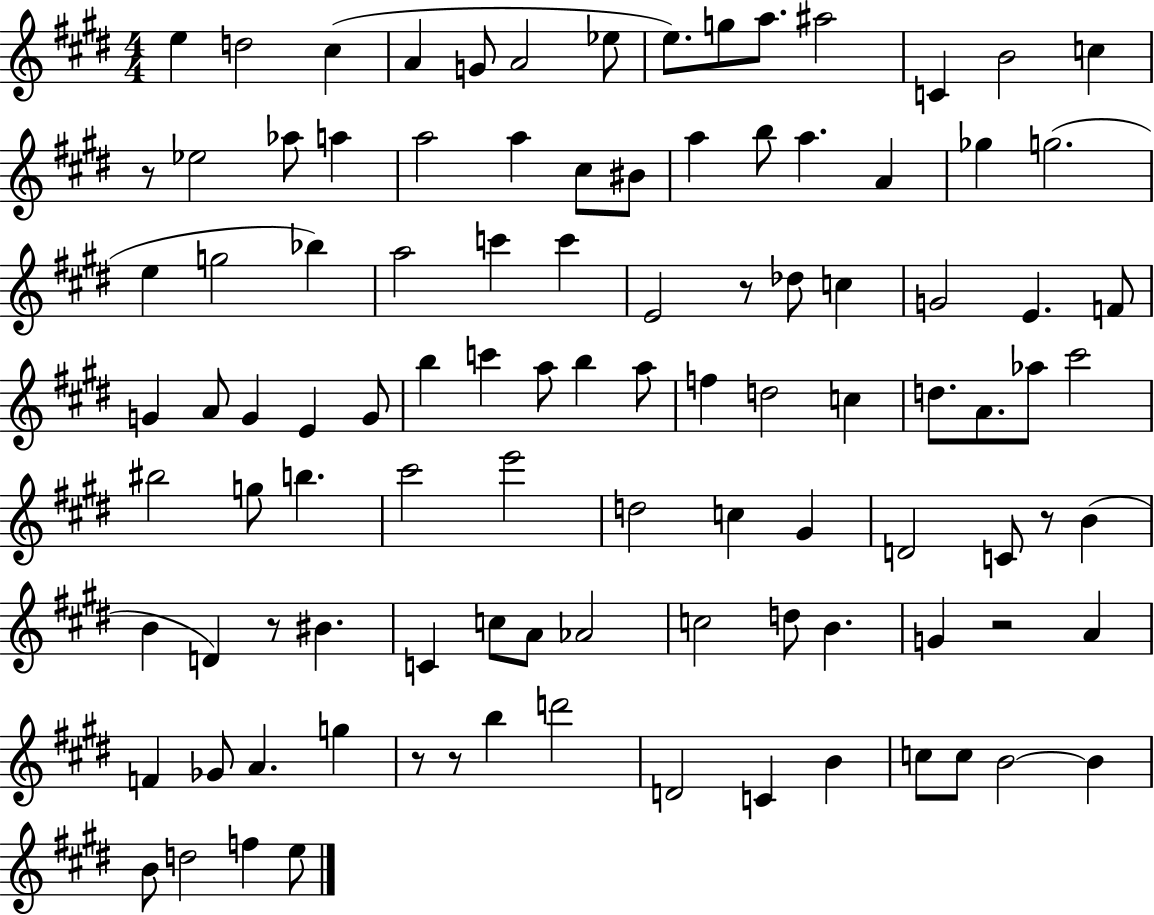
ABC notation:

X:1
T:
M:4/4
L:1/8
K:E
e2 =d4 (c2 | A2 =G A4 _e | e3/2) =g a3/2 ^a4 | =C2 B4 =c2 |
z _e4 _a =a2 | a4 a2 c ^B | a2 b a3 A2 | _g2 (=g6 |
e2 =g4 _b2) | a4 =c'2 =c'2 | E4 z _d =c2 | =G4 E3 =F |
=G2 A =G2 E2 =G | b2 =c'2 a b2 a | =f2 =d4 =c2 | =d3/2 A3/2 _a c'4 |
^b4 =g =b3 | c'4 e'4 | =d4 =c2 G2 | =D4 =C z (B2 |
B2 =D2) z ^B3 | =C2 =c A _A4 | =c4 =d B3 | =G2 z4 A2 |
=F2 _G A3 =g2 | z z b2 =d'4 | =D4 =C2 B2 | =c =c B4- B2 |
B =d4 =f2 e |]